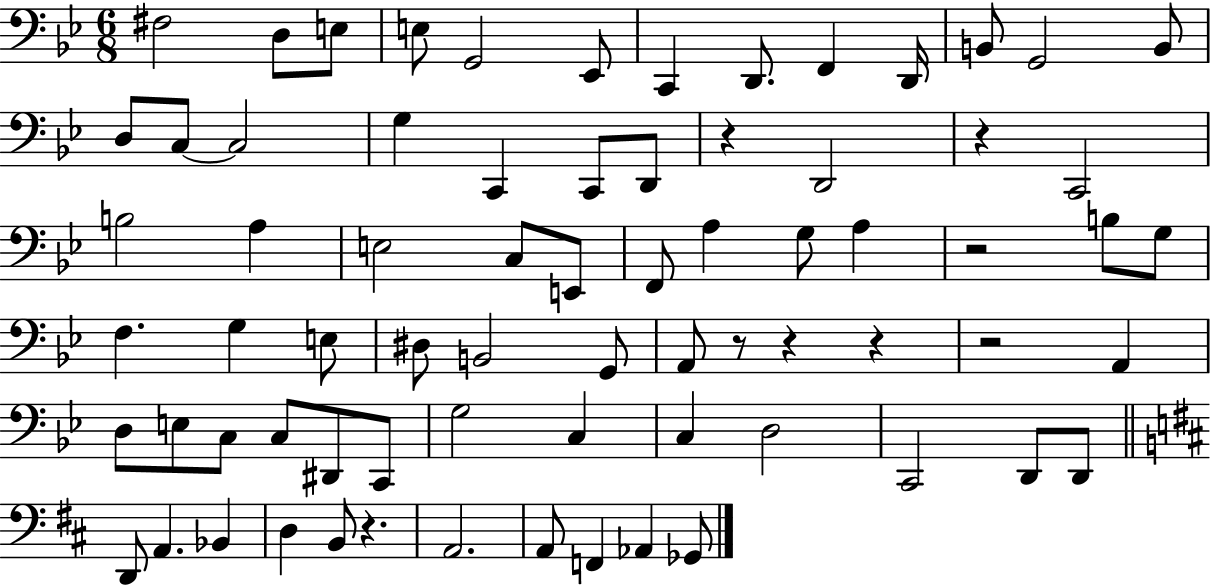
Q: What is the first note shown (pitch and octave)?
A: F#3